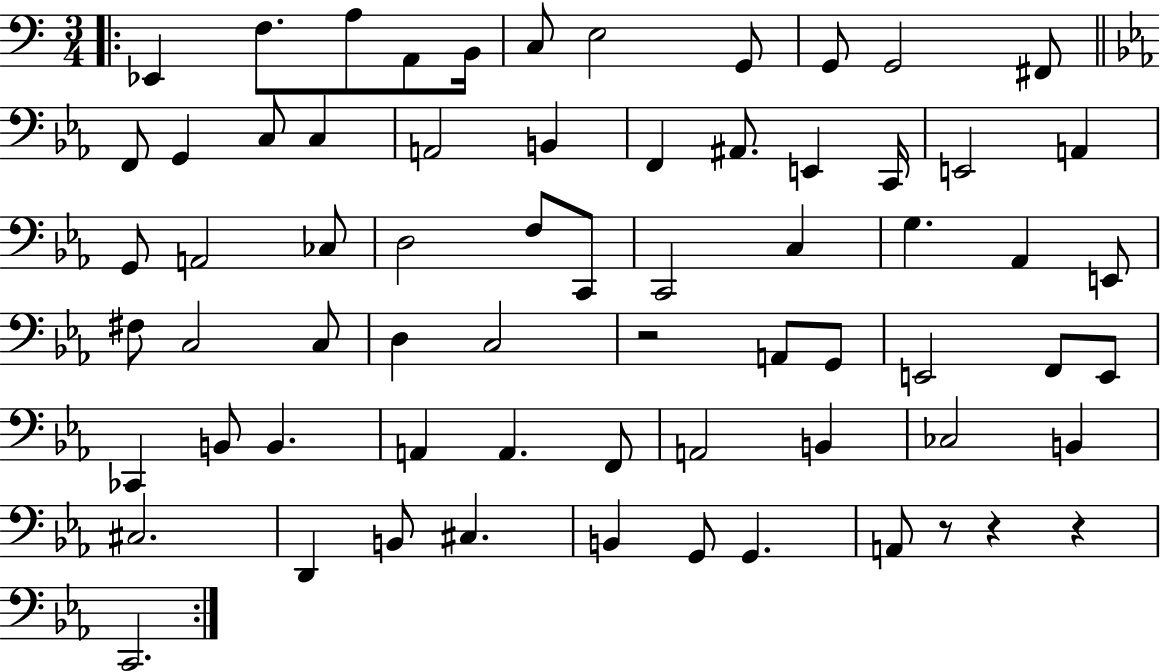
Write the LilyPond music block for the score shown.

{
  \clef bass
  \numericTimeSignature
  \time 3/4
  \key c \major
  \repeat volta 2 { \bar ".|:" ees,4 f8. a8 a,8 b,16 | c8 e2 g,8 | g,8 g,2 fis,8 | \bar "||" \break \key c \minor f,8 g,4 c8 c4 | a,2 b,4 | f,4 ais,8. e,4 c,16 | e,2 a,4 | \break g,8 a,2 ces8 | d2 f8 c,8 | c,2 c4 | g4. aes,4 e,8 | \break fis8 c2 c8 | d4 c2 | r2 a,8 g,8 | e,2 f,8 e,8 | \break ces,4 b,8 b,4. | a,4 a,4. f,8 | a,2 b,4 | ces2 b,4 | \break cis2. | d,4 b,8 cis4. | b,4 g,8 g,4. | a,8 r8 r4 r4 | \break c,2. | }
}